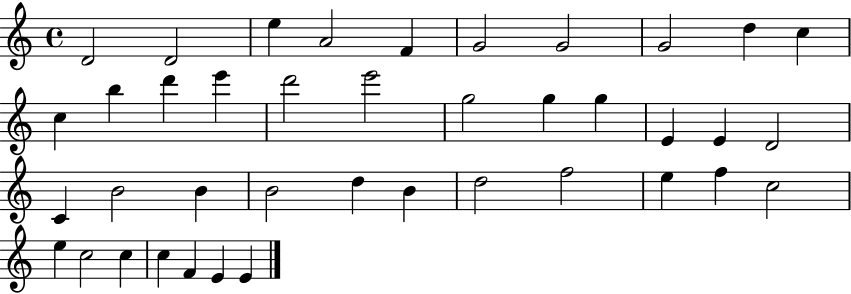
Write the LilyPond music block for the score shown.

{
  \clef treble
  \time 4/4
  \defaultTimeSignature
  \key c \major
  d'2 d'2 | e''4 a'2 f'4 | g'2 g'2 | g'2 d''4 c''4 | \break c''4 b''4 d'''4 e'''4 | d'''2 e'''2 | g''2 g''4 g''4 | e'4 e'4 d'2 | \break c'4 b'2 b'4 | b'2 d''4 b'4 | d''2 f''2 | e''4 f''4 c''2 | \break e''4 c''2 c''4 | c''4 f'4 e'4 e'4 | \bar "|."
}